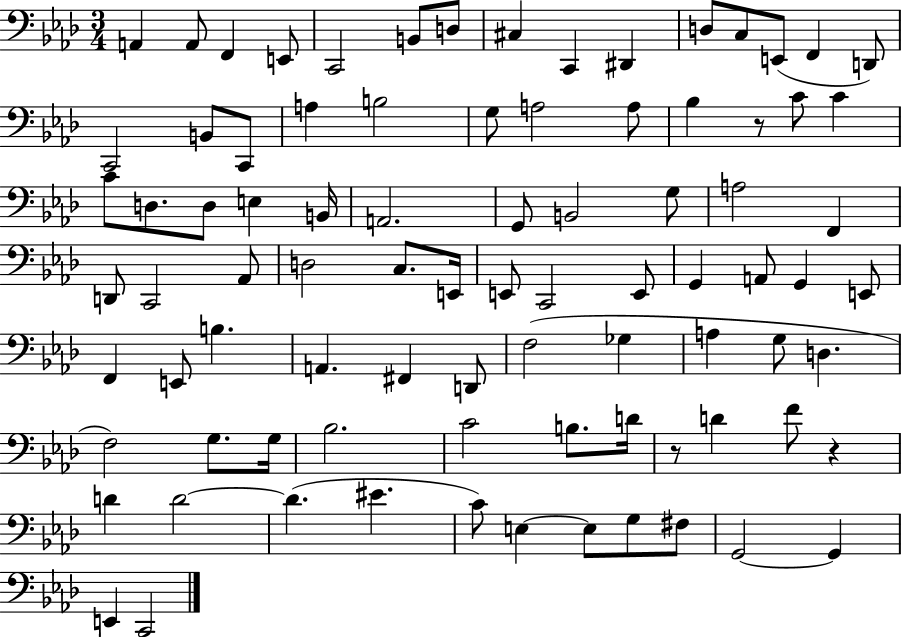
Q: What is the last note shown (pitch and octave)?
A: C2